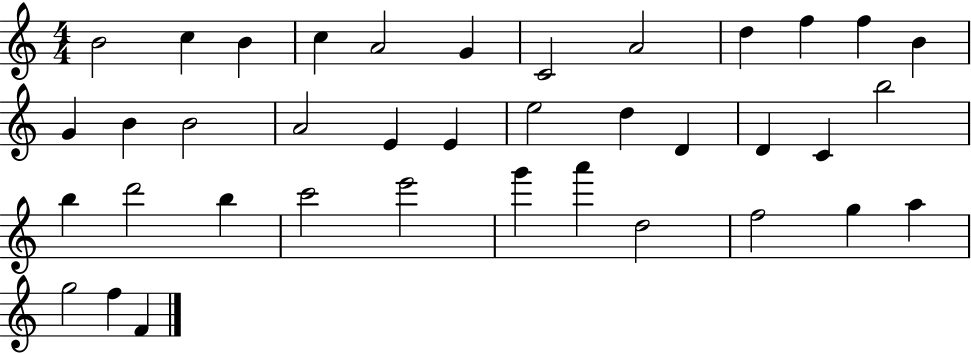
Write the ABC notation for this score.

X:1
T:
M:4/4
L:1/8
K:C
B4 c2 B2 | c2 A4 G2 | C4 A4 | d2 f2 f2 B2 |
G2 B2 B4 | A4 E2 E2 | e4 d2 D2 | D2 C2 b4 |
b2 d'4 b2 | c'4 e'4 | g'2 a'2 d4 | f4 g2 a2 |
g4 f2 F2 |]